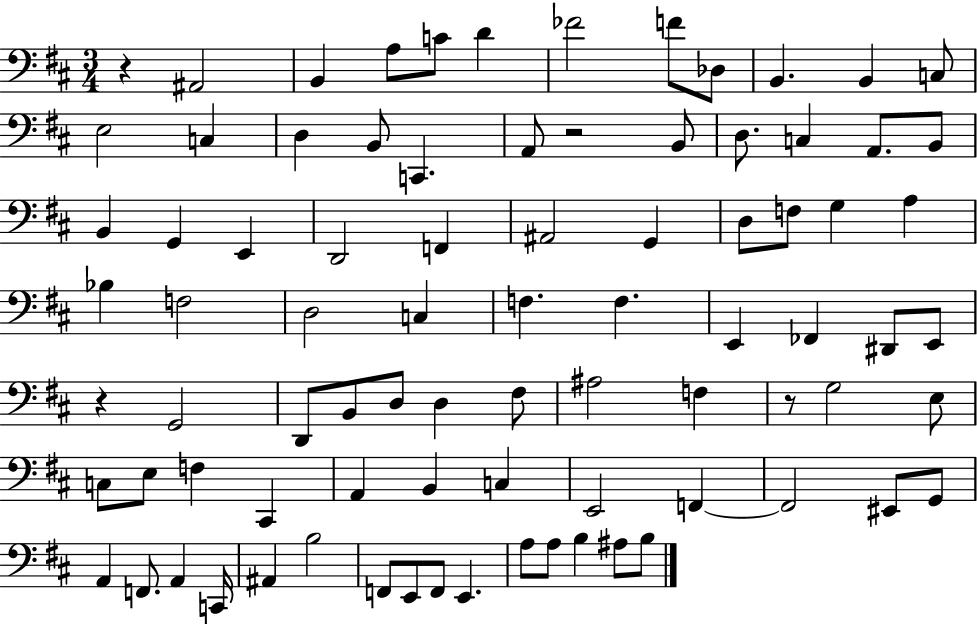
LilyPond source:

{
  \clef bass
  \numericTimeSignature
  \time 3/4
  \key d \major
  r4 ais,2 | b,4 a8 c'8 d'4 | fes'2 f'8 des8 | b,4. b,4 c8 | \break e2 c4 | d4 b,8 c,4. | a,8 r2 b,8 | d8. c4 a,8. b,8 | \break b,4 g,4 e,4 | d,2 f,4 | ais,2 g,4 | d8 f8 g4 a4 | \break bes4 f2 | d2 c4 | f4. f4. | e,4 fes,4 dis,8 e,8 | \break r4 g,2 | d,8 b,8 d8 d4 fis8 | ais2 f4 | r8 g2 e8 | \break c8 e8 f4 cis,4 | a,4 b,4 c4 | e,2 f,4~ | f,2 eis,8 g,8 | \break a,4 f,8. a,4 c,16 | ais,4 b2 | f,8 e,8 f,8 e,4. | a8 a8 b4 ais8 b8 | \break \bar "|."
}